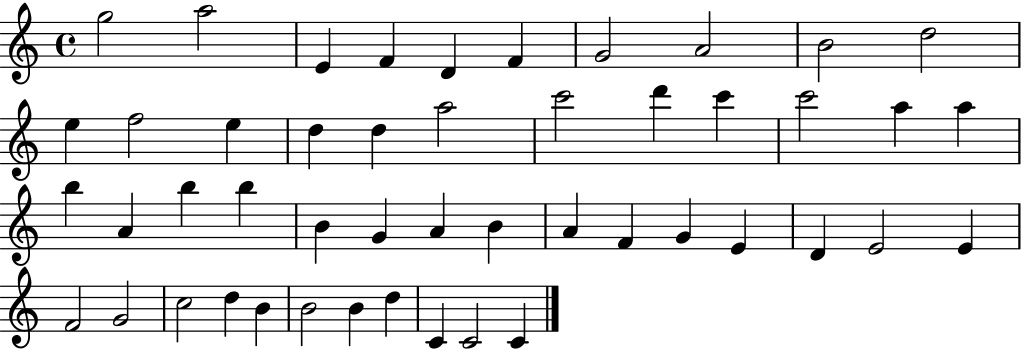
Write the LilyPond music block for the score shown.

{
  \clef treble
  \time 4/4
  \defaultTimeSignature
  \key c \major
  g''2 a''2 | e'4 f'4 d'4 f'4 | g'2 a'2 | b'2 d''2 | \break e''4 f''2 e''4 | d''4 d''4 a''2 | c'''2 d'''4 c'''4 | c'''2 a''4 a''4 | \break b''4 a'4 b''4 b''4 | b'4 g'4 a'4 b'4 | a'4 f'4 g'4 e'4 | d'4 e'2 e'4 | \break f'2 g'2 | c''2 d''4 b'4 | b'2 b'4 d''4 | c'4 c'2 c'4 | \break \bar "|."
}